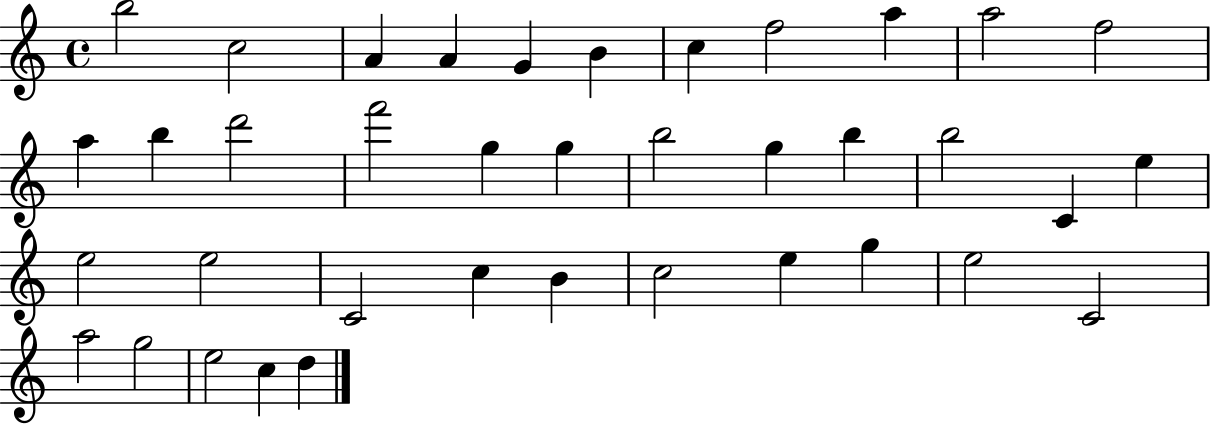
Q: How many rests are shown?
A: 0